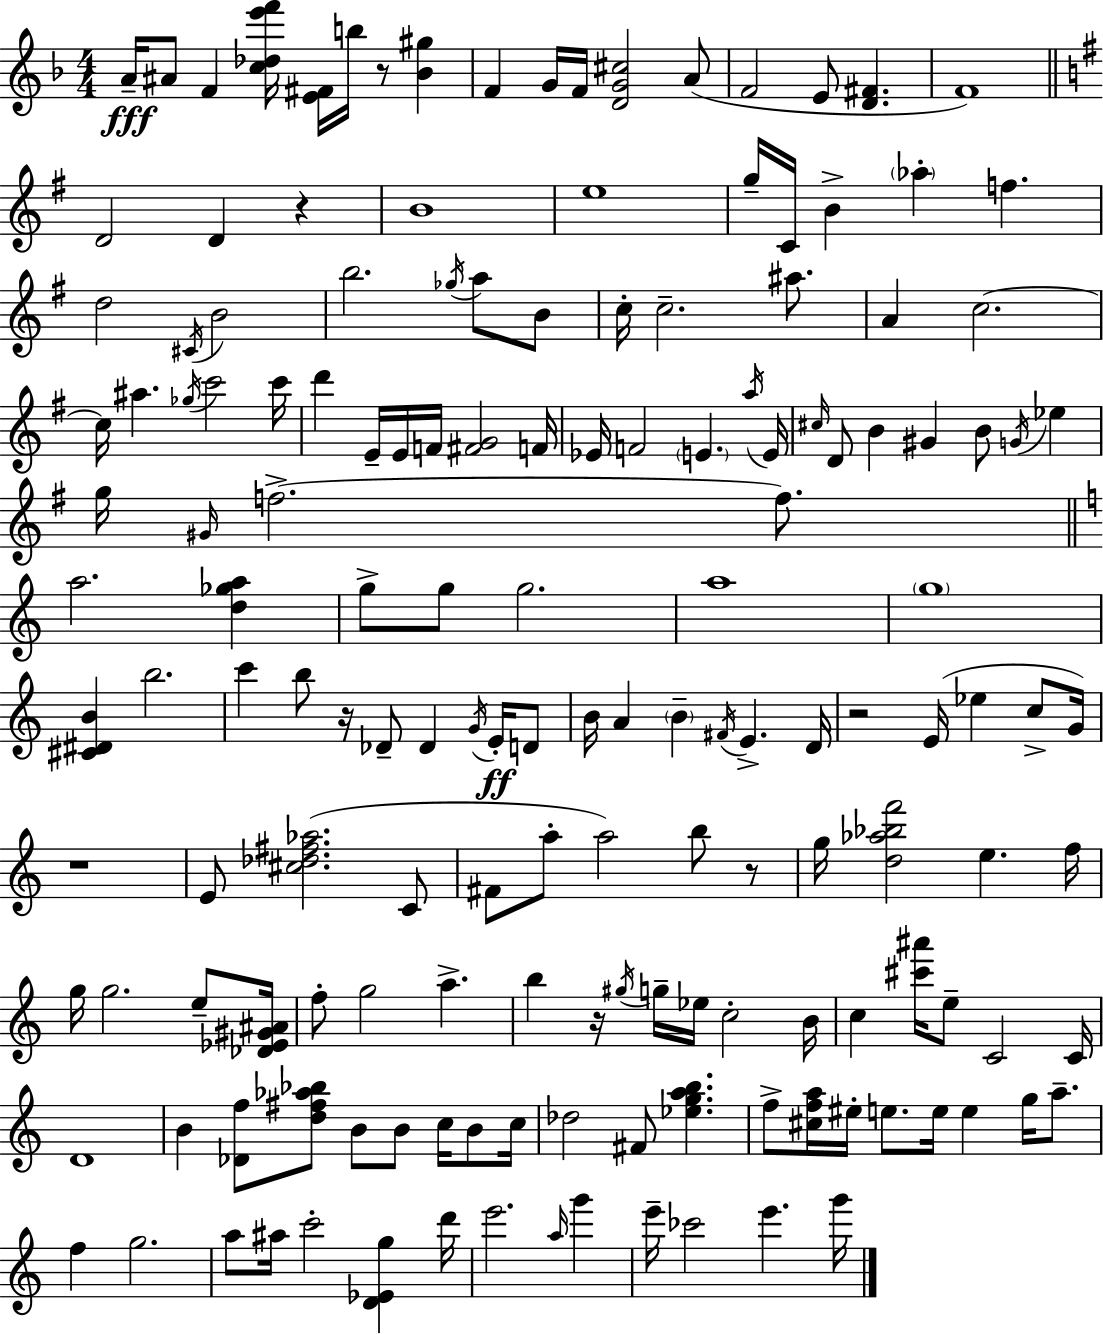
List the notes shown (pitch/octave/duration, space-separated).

A4/s A#4/e F4/q [C5,Db5,E6,F6]/s [E4,F#4]/s B5/s R/e [Bb4,G#5]/q F4/q G4/s F4/s [D4,G4,C#5]/h A4/e F4/h E4/e [D4,F#4]/q. F4/w D4/h D4/q R/q B4/w E5/w G5/s C4/s B4/q Ab5/q F5/q. D5/h {C#4/s} B4/h B5/h. {Gb5/s} A5/e B4/e C5/s C5/h. A#5/e. A4/q C5/h. C5/s A#5/q. {Gb5/s} C6/h C6/s D6/q E4/s E4/s F4/s [F#4,G4]/h F4/s Eb4/s F4/h E4/q. {A5/s} E4/s {C#5/s} D4/e B4/q G#4/q B4/e {G4/s} Eb5/q G5/s {G#4/s} F5/h. F5/e. A5/h. [D5,Gb5,A5]/q G5/e G5/e G5/h. A5/w G5/w [C#4,D#4,B4]/q B5/h. C6/q B5/e R/s Db4/e Db4/q {G4/s} E4/s D4/e B4/s A4/q B4/q {F#4/s} E4/q. D4/s R/h E4/s Eb5/q C5/e G4/s R/w E4/e [C#5,Db5,F#5,Ab5]/h. C4/e F#4/e A5/e A5/h B5/e R/e G5/s [D5,Ab5,Bb5,F6]/h E5/q. F5/s G5/s G5/h. E5/e [Db4,Eb4,G#4,A#4]/s F5/e G5/h A5/q. B5/q R/s {G#5/s} G5/s Eb5/s C5/h B4/s C5/q [C#6,A#6]/s E5/e C4/h C4/s D4/w B4/q [Db4,F5]/e [D5,F#5,Ab5,Bb5]/e B4/e B4/e C5/s B4/e C5/s Db5/h F#4/e [Eb5,G5,A5,B5]/q. F5/e [C#5,F5,A5]/s E#5/s E5/e. E5/s E5/q G5/s A5/e. F5/q G5/h. A5/e A#5/s C6/h [D4,Eb4,G5]/q D6/s E6/h. {A5/s} G6/q E6/s Cb6/h E6/q. G6/s